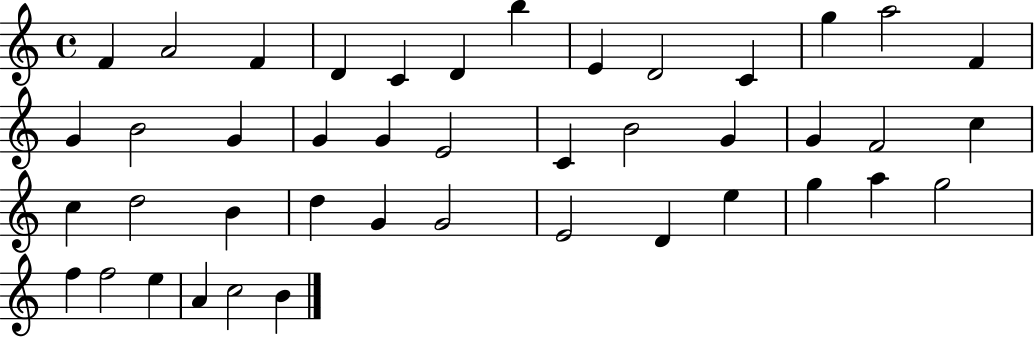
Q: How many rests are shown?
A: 0